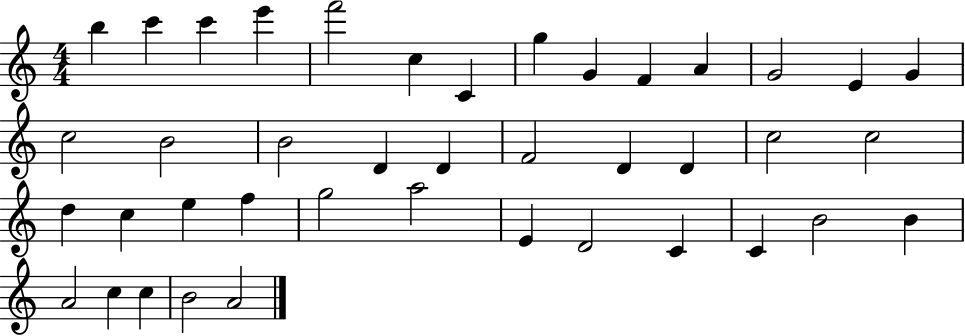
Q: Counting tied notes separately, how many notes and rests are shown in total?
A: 41